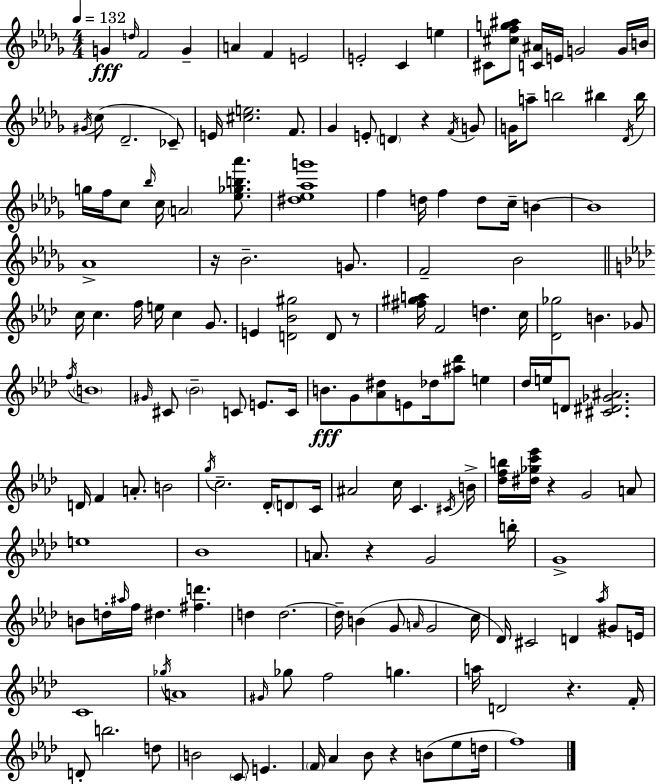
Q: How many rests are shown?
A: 7